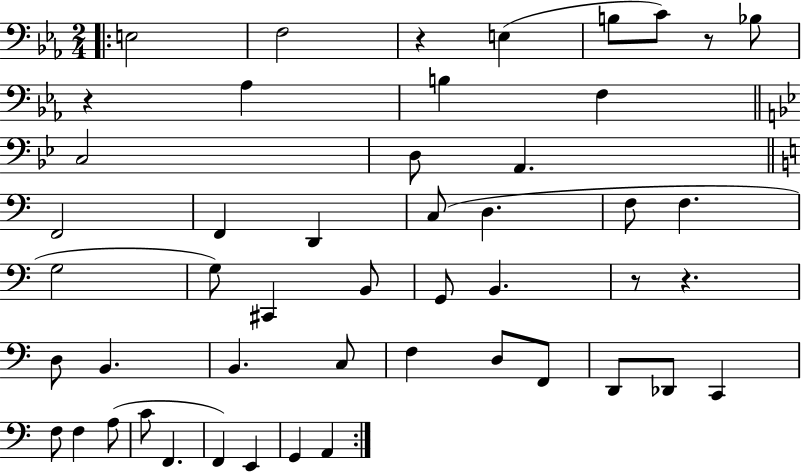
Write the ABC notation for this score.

X:1
T:
M:2/4
L:1/8
K:Eb clef=bass
|: =E,4 | F,4 | z2 (=E,2 | =B, C) z _B, |
z2 A,2 | =B,2 F,2 ||
K:Bb clef=bass
C,4 | D, A,,3 ||
K:C clef=bass
F,,4 | F,,2 D,,2 | (C, D,3 | F, F,3 |
G,4 | G,) ^C,,2 B,, | G,, B,,3 | z z3 |
D, B,,3 | B,,3 C, | F,2 D, F,, | D,, _D,, C,,2 |
F, F,2 (A, | C F,,3 | F,,2) E,,2 | G,,2 A,,2 :|